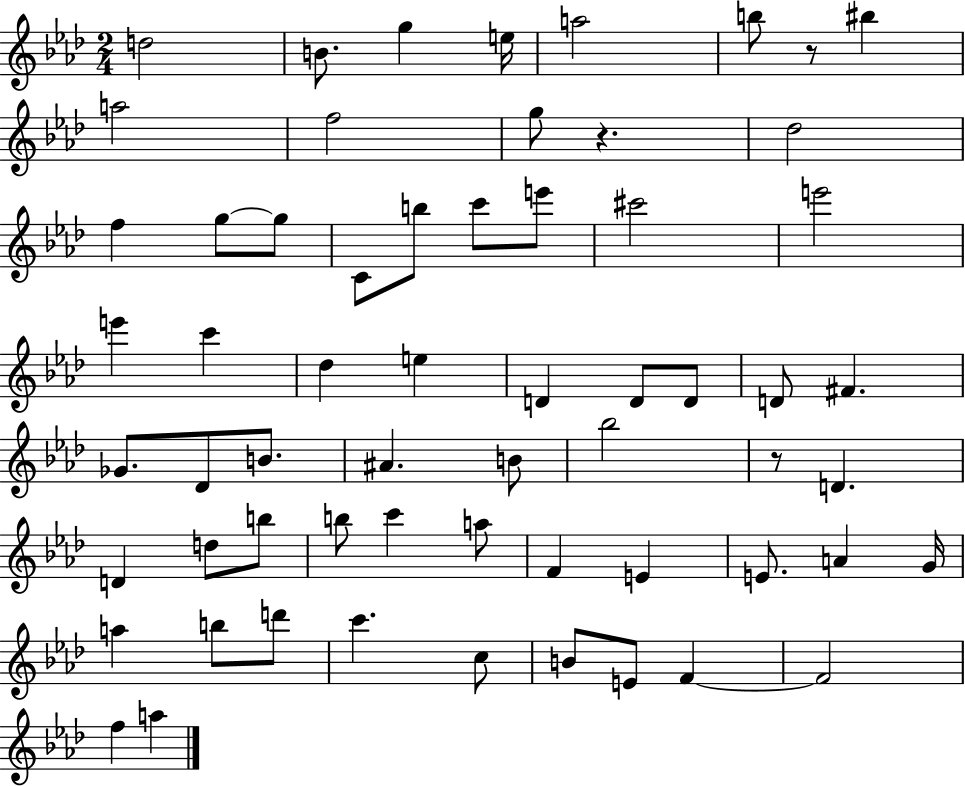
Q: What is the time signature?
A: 2/4